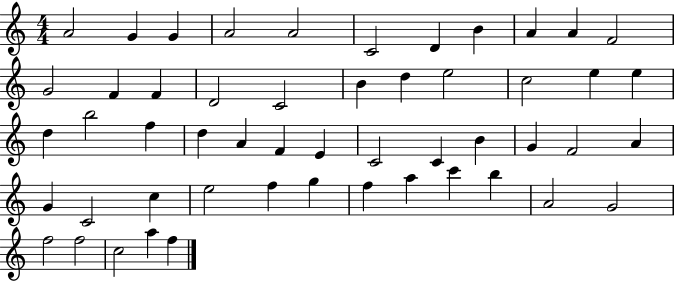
A4/h G4/q G4/q A4/h A4/h C4/h D4/q B4/q A4/q A4/q F4/h G4/h F4/q F4/q D4/h C4/h B4/q D5/q E5/h C5/h E5/q E5/q D5/q B5/h F5/q D5/q A4/q F4/q E4/q C4/h C4/q B4/q G4/q F4/h A4/q G4/q C4/h C5/q E5/h F5/q G5/q F5/q A5/q C6/q B5/q A4/h G4/h F5/h F5/h C5/h A5/q F5/q